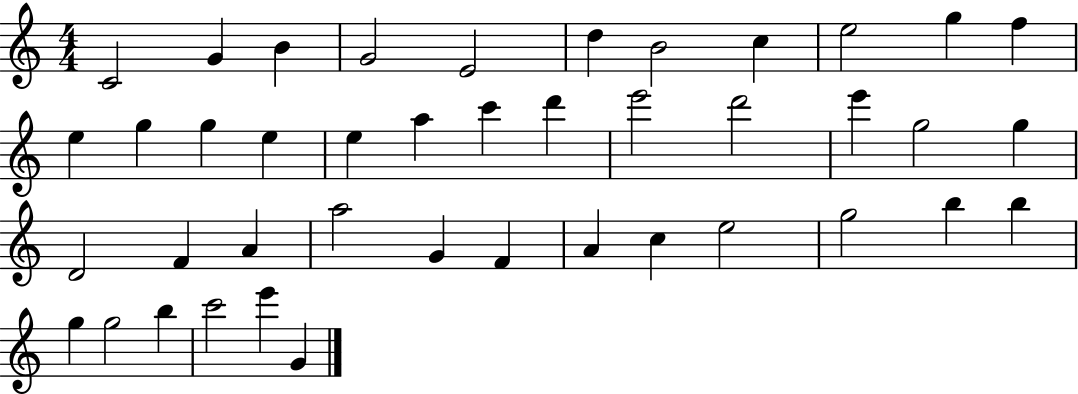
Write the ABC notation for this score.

X:1
T:
M:4/4
L:1/8
K:C
C4 G2 B2 | G4 E4 | d2 B4 c2 | e4 g2 f2 |
e2 g2 g2 e2 | e2 a2 c'2 d'2 | e'4 d'4 | e'2 g4 g2 |
D4 F2 A2 | a4 G2 F2 | A2 c2 e4 | g4 b2 b2 |
g2 g4 b2 | c'4 e'2 G2 |]